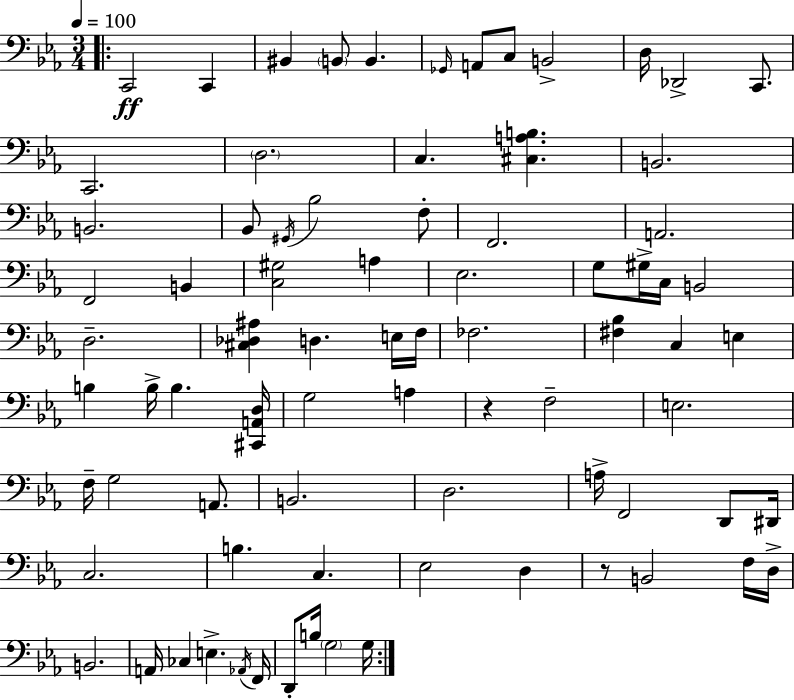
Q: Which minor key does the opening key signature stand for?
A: C minor